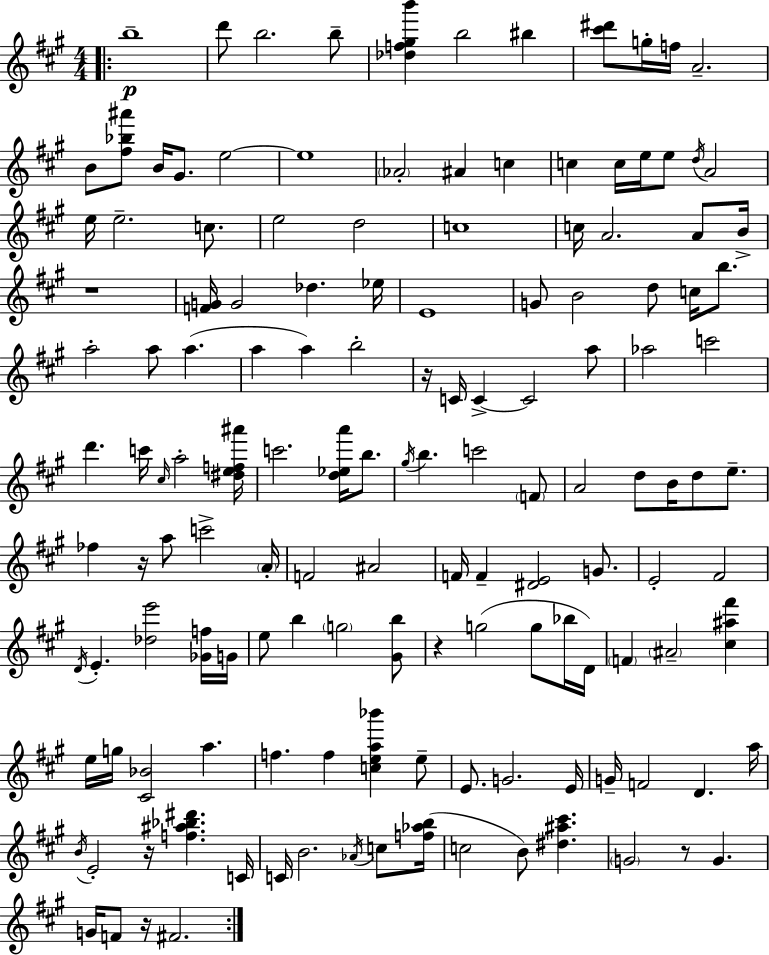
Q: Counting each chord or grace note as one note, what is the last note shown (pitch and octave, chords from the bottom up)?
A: F#4